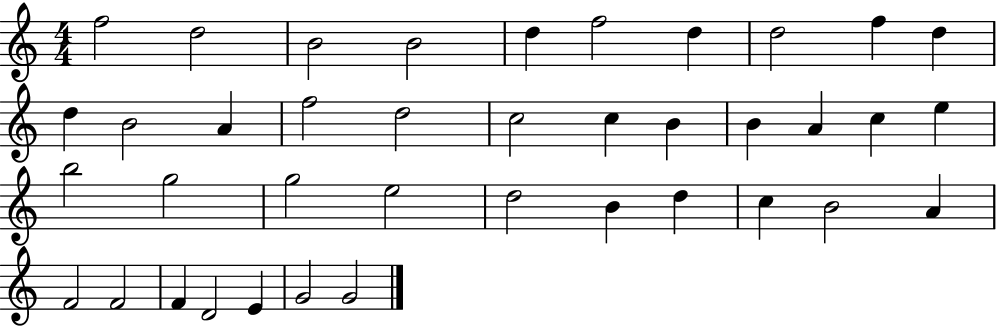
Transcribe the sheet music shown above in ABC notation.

X:1
T:
M:4/4
L:1/8
K:C
f4 d4 | B4 B4 | d2 f4 d2 | d4 f2 d2 |
d2 B4 A2 | f4 d4 | c4 c2 B2 | B2 A2 c2 e2 |
b4 g4 | g4 e4 | d4 B2 d2 | c2 B4 A2 |
F4 F4 | F2 D4 E2 | G4 G4 |]